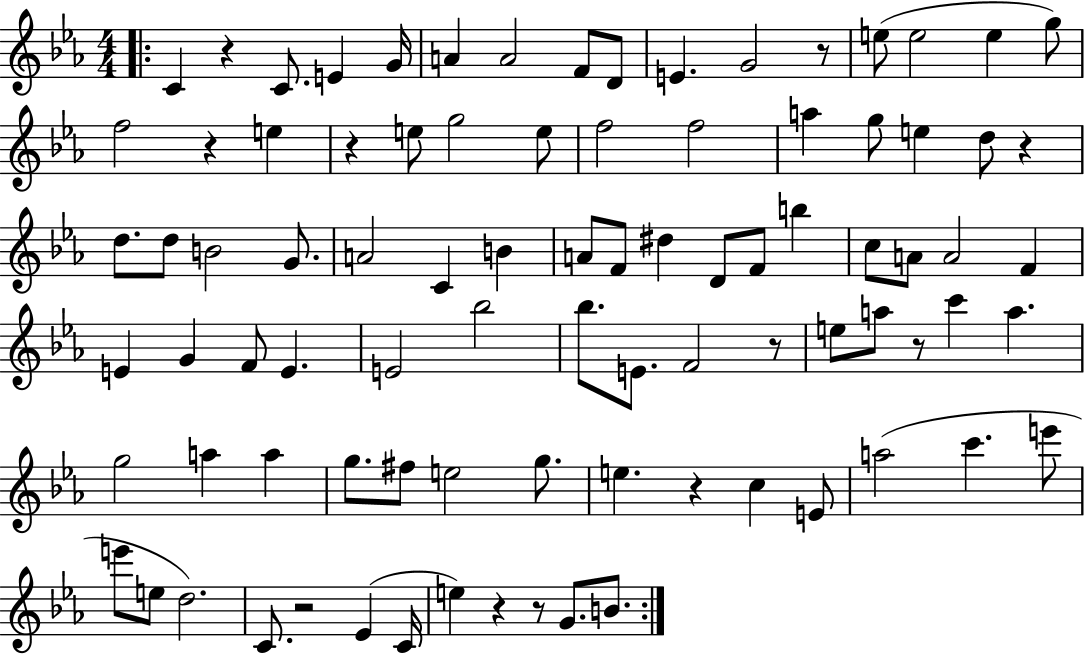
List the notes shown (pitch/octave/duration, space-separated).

C4/q R/q C4/e. E4/q G4/s A4/q A4/h F4/e D4/e E4/q. G4/h R/e E5/e E5/h E5/q G5/e F5/h R/q E5/q R/q E5/e G5/h E5/e F5/h F5/h A5/q G5/e E5/q D5/e R/q D5/e. D5/e B4/h G4/e. A4/h C4/q B4/q A4/e F4/e D#5/q D4/e F4/e B5/q C5/e A4/e A4/h F4/q E4/q G4/q F4/e E4/q. E4/h Bb5/h Bb5/e. E4/e. F4/h R/e E5/e A5/e R/e C6/q A5/q. G5/h A5/q A5/q G5/e. F#5/e E5/h G5/e. E5/q. R/q C5/q E4/e A5/h C6/q. E6/e E6/e E5/e D5/h. C4/e. R/h Eb4/q C4/s E5/q R/q R/e G4/e. B4/e.